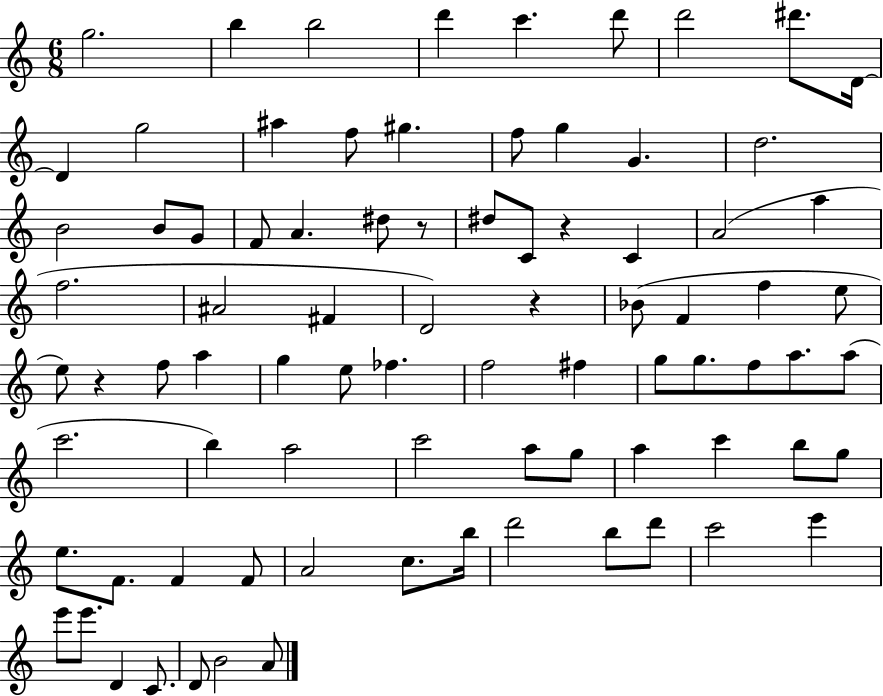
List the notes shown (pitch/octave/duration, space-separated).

G5/h. B5/q B5/h D6/q C6/q. D6/e D6/h D#6/e. D4/s D4/q G5/h A#5/q F5/e G#5/q. F5/e G5/q G4/q. D5/h. B4/h B4/e G4/e F4/e A4/q. D#5/e R/e D#5/e C4/e R/q C4/q A4/h A5/q F5/h. A#4/h F#4/q D4/h R/q Bb4/e F4/q F5/q E5/e E5/e R/q F5/e A5/q G5/q E5/e Fb5/q. F5/h F#5/q G5/e G5/e. F5/e A5/e. A5/e C6/h. B5/q A5/h C6/h A5/e G5/e A5/q C6/q B5/e G5/e E5/e. F4/e. F4/q F4/e A4/h C5/e. B5/s D6/h B5/e D6/e C6/h E6/q E6/e E6/e. D4/q C4/e. D4/e B4/h A4/e